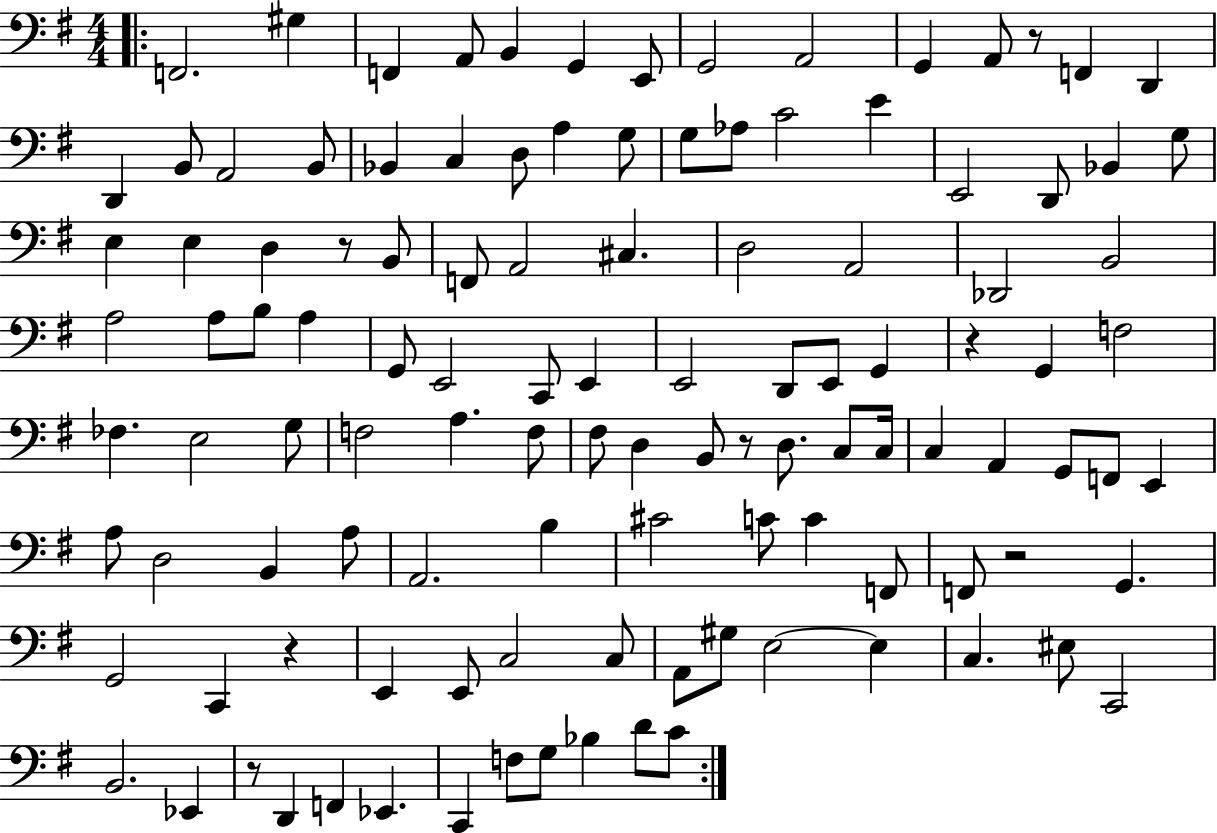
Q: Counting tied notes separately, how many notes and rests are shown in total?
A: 115